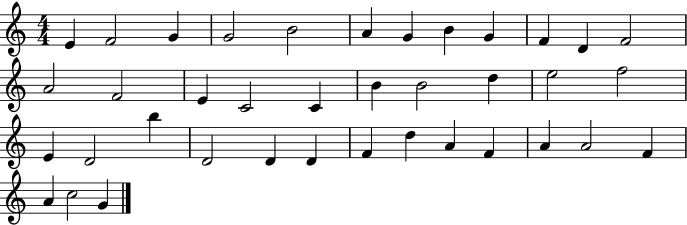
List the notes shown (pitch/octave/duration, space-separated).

E4/q F4/h G4/q G4/h B4/h A4/q G4/q B4/q G4/q F4/q D4/q F4/h A4/h F4/h E4/q C4/h C4/q B4/q B4/h D5/q E5/h F5/h E4/q D4/h B5/q D4/h D4/q D4/q F4/q D5/q A4/q F4/q A4/q A4/h F4/q A4/q C5/h G4/q